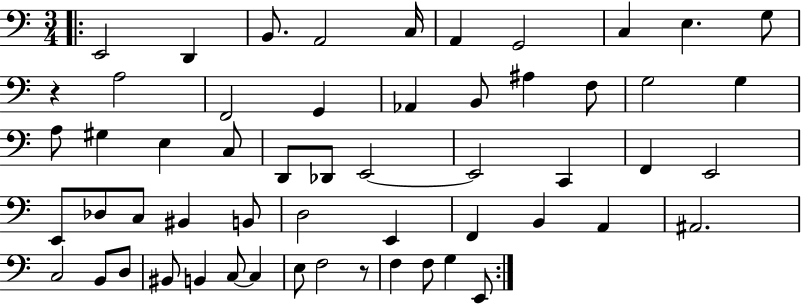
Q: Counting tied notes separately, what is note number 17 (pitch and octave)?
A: F3